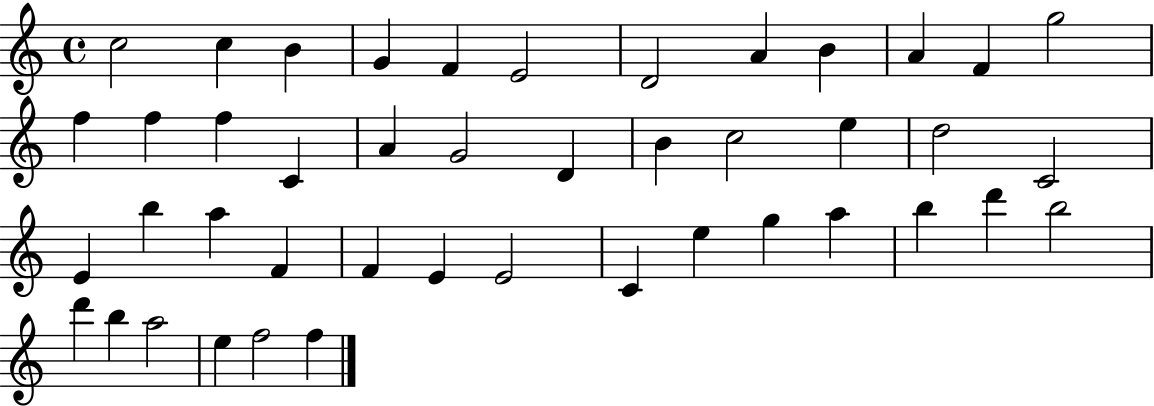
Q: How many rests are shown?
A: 0